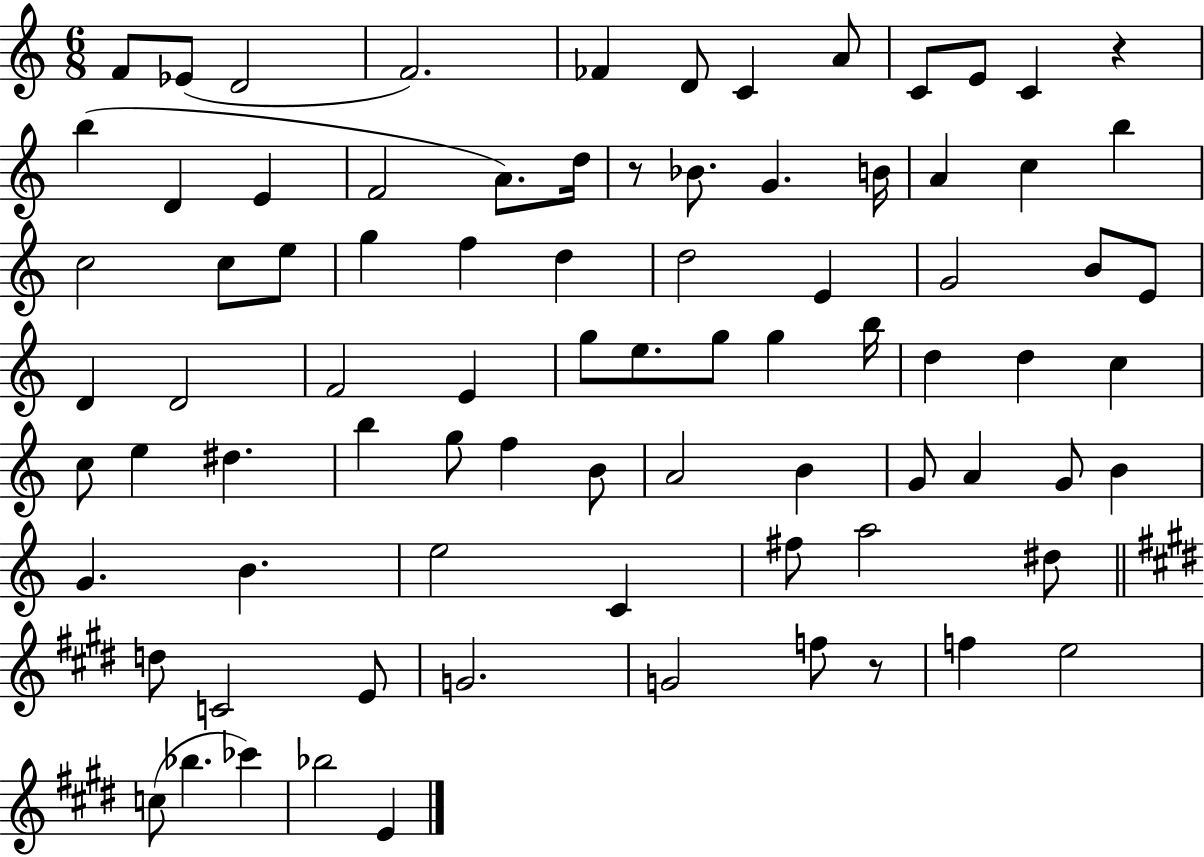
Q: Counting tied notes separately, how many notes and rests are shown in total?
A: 82